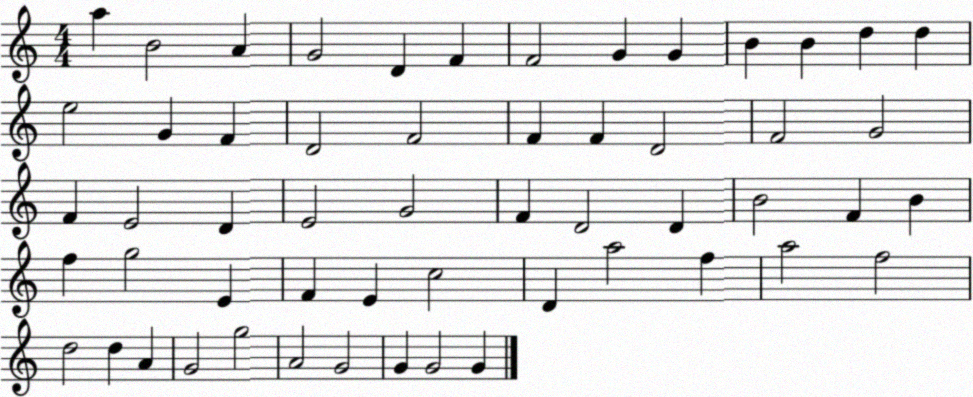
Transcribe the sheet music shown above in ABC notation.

X:1
T:
M:4/4
L:1/8
K:C
a2 B4 A2 | G4 D2 F2 | F4 G2 G2 | B2 B2 d2 d2 |
e4 G2 F2 | D4 F4 | F2 F2 D4 | F4 G4 |
F2 E4 D2 | E4 G4 | F2 D4 D2 | B4 F2 B2 |
f2 g4 E2 | F2 E2 c4 | D2 a4 f2 | a4 f4 |
d4 d2 A2 | G4 g4 | A4 G4 | G2 G4 G2 |]